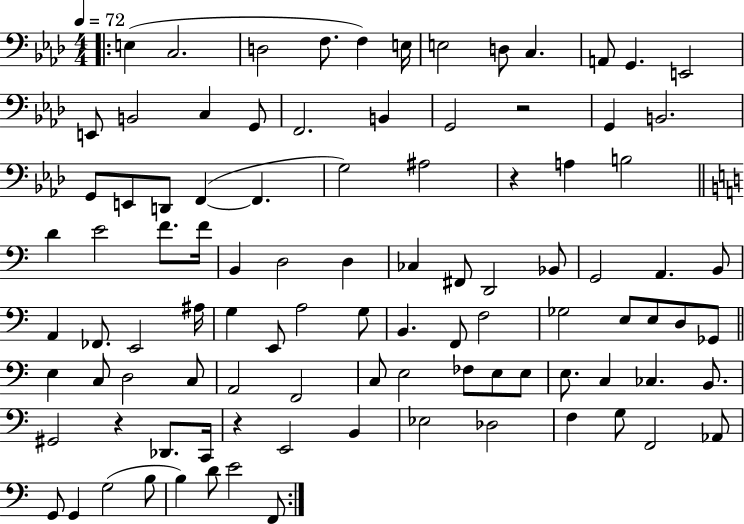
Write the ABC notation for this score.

X:1
T:
M:4/4
L:1/8
Q:1/4=72
K:Ab clef=bass
|: (=E,2 C,6 | =D,4 F,3/2 F,2) =E,/2 | =E,4 =D, C,3 | =A,, G,,3 =E,,4 |
=E,, =B,,4 C,2 G,, | F,,6 =B,,2 | G,,4 z4 | G,,2 =B,,6 |
G,, =E,, =D,, (F,,2- F,,3 | G,4) ^A,4 | z2 =A,2 =B,4 ||
K:C clef=bass
D2 E4 F3/2 F/2 | B,,2 D,4 D,2 | _C,2 ^F,, D,,4 _B,, | G,,4 A,,3 B,, |
A,,2 _F,,3/2 E,,4 ^A,/2 | G,2 E,, A,4 G, | B,,3 F,, F,4 | _G,4 E, E, D, _G,, ||
K:Am clef=bass
E,2 C, D,4 C, | A,,4 F,,4 | C, E,4 _F, E, E, | E,3/2 C,2 _C,3 B,,3/2 |
^G,,4 z2 _D,,3/2 C,,/2 | z2 E,,4 B,,2 | _E,4 _D,4 | F,2 G, F,,4 _A,, |
G,, G,,2 (G,4 B, | B,2) D E4 F,, :|